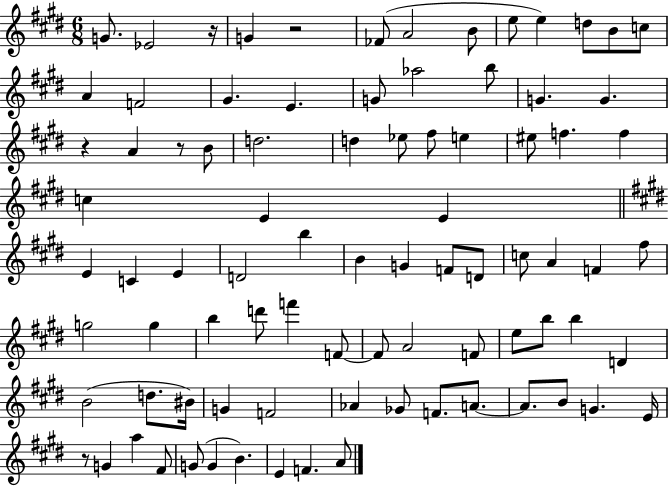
{
  \clef treble
  \numericTimeSignature
  \time 6/8
  \key e \major
  g'8. ees'2 r16 | g'4 r2 | fes'8( a'2 b'8 | e''8 e''4) d''8 b'8 c''8 | \break a'4 f'2 | gis'4. e'4. | g'8 aes''2 b''8 | g'4. g'4. | \break r4 a'4 r8 b'8 | d''2. | d''4 ees''8 fis''8 e''4 | eis''8 f''4. f''4 | \break c''4 e'4 e'4 | \bar "||" \break \key e \major e'4 c'4 e'4 | d'2 b''4 | b'4 g'4 f'8 d'8 | c''8 a'4 f'4 fis''8 | \break g''2 g''4 | b''4 d'''8 f'''4 f'8~ | f'8 a'2 f'8 | e''8 b''8 b''4 d'4 | \break b'2( d''8. bis'16) | g'4 f'2 | aes'4 ges'8 f'8. a'8.~ | a'8. b'8 g'4. e'16 | \break r8 g'4 a''4 fis'8 | g'8( g'4 b'4.) | e'4 f'4. a'8 | \bar "|."
}